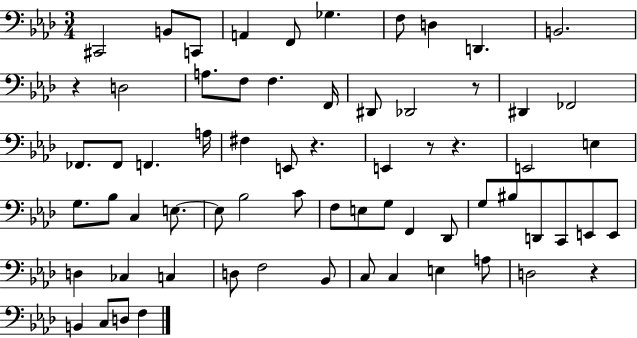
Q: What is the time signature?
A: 3/4